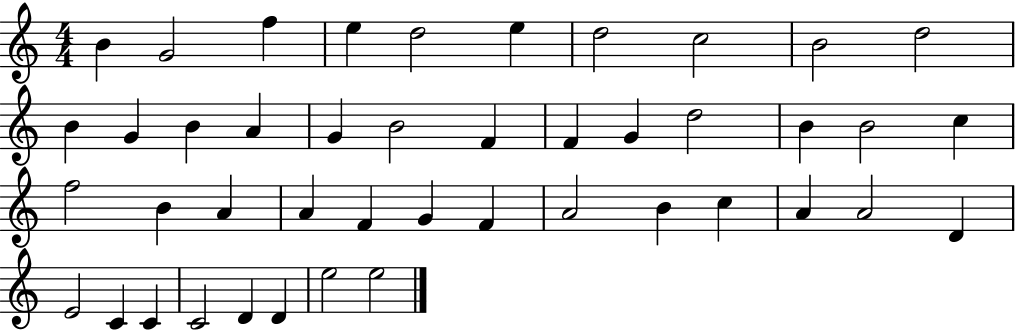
B4/q G4/h F5/q E5/q D5/h E5/q D5/h C5/h B4/h D5/h B4/q G4/q B4/q A4/q G4/q B4/h F4/q F4/q G4/q D5/h B4/q B4/h C5/q F5/h B4/q A4/q A4/q F4/q G4/q F4/q A4/h B4/q C5/q A4/q A4/h D4/q E4/h C4/q C4/q C4/h D4/q D4/q E5/h E5/h